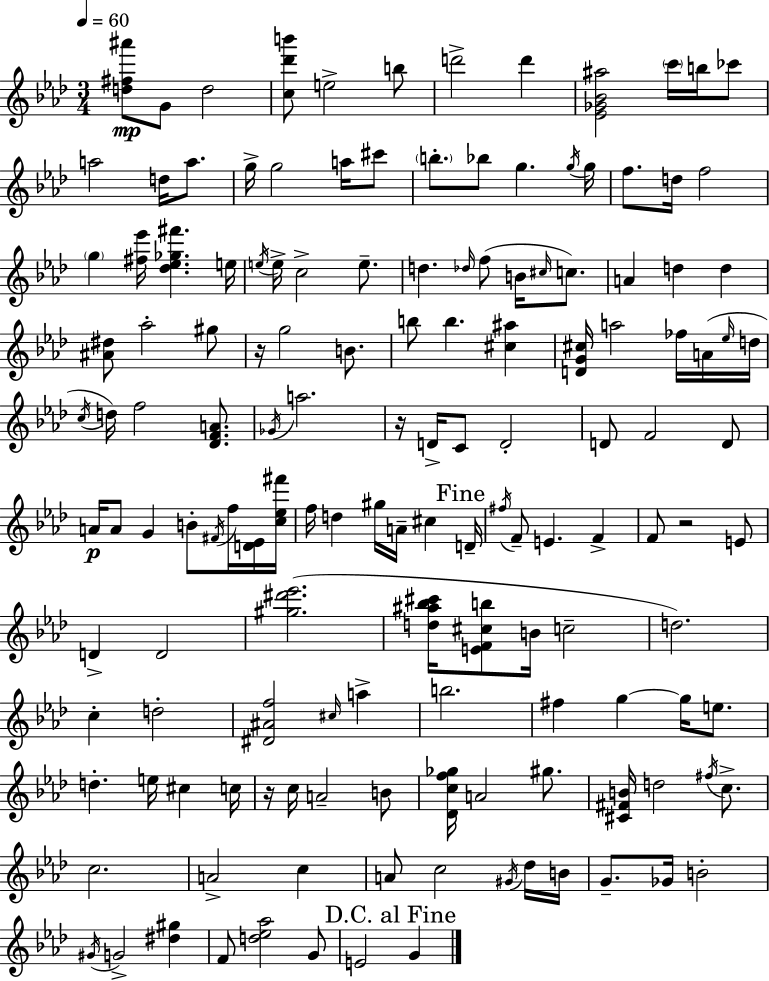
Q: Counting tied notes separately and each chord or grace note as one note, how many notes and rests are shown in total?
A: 145